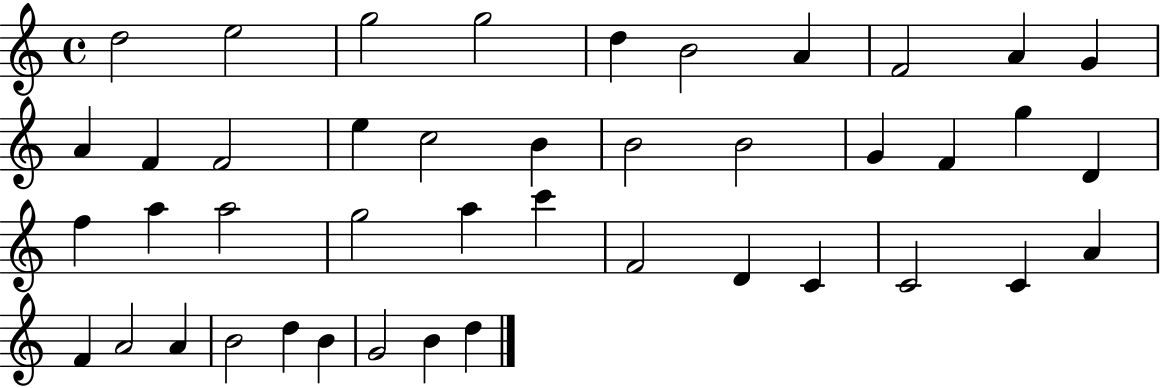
X:1
T:
M:C
L:1/8
K:C
d4 e4 | g4 g4 | d2 B4 A2 | F4 A2 G2 |
A2 F2 F4 | e2 c4 B2 | B4 B4 | G2 F2 g2 D2 |
f2 a2 a4 | g4 a2 c'2 | F4 D2 C2 | C4 C2 A2 |
F2 A4 A2 | B4 d2 B2 | G4 B2 d2 |]